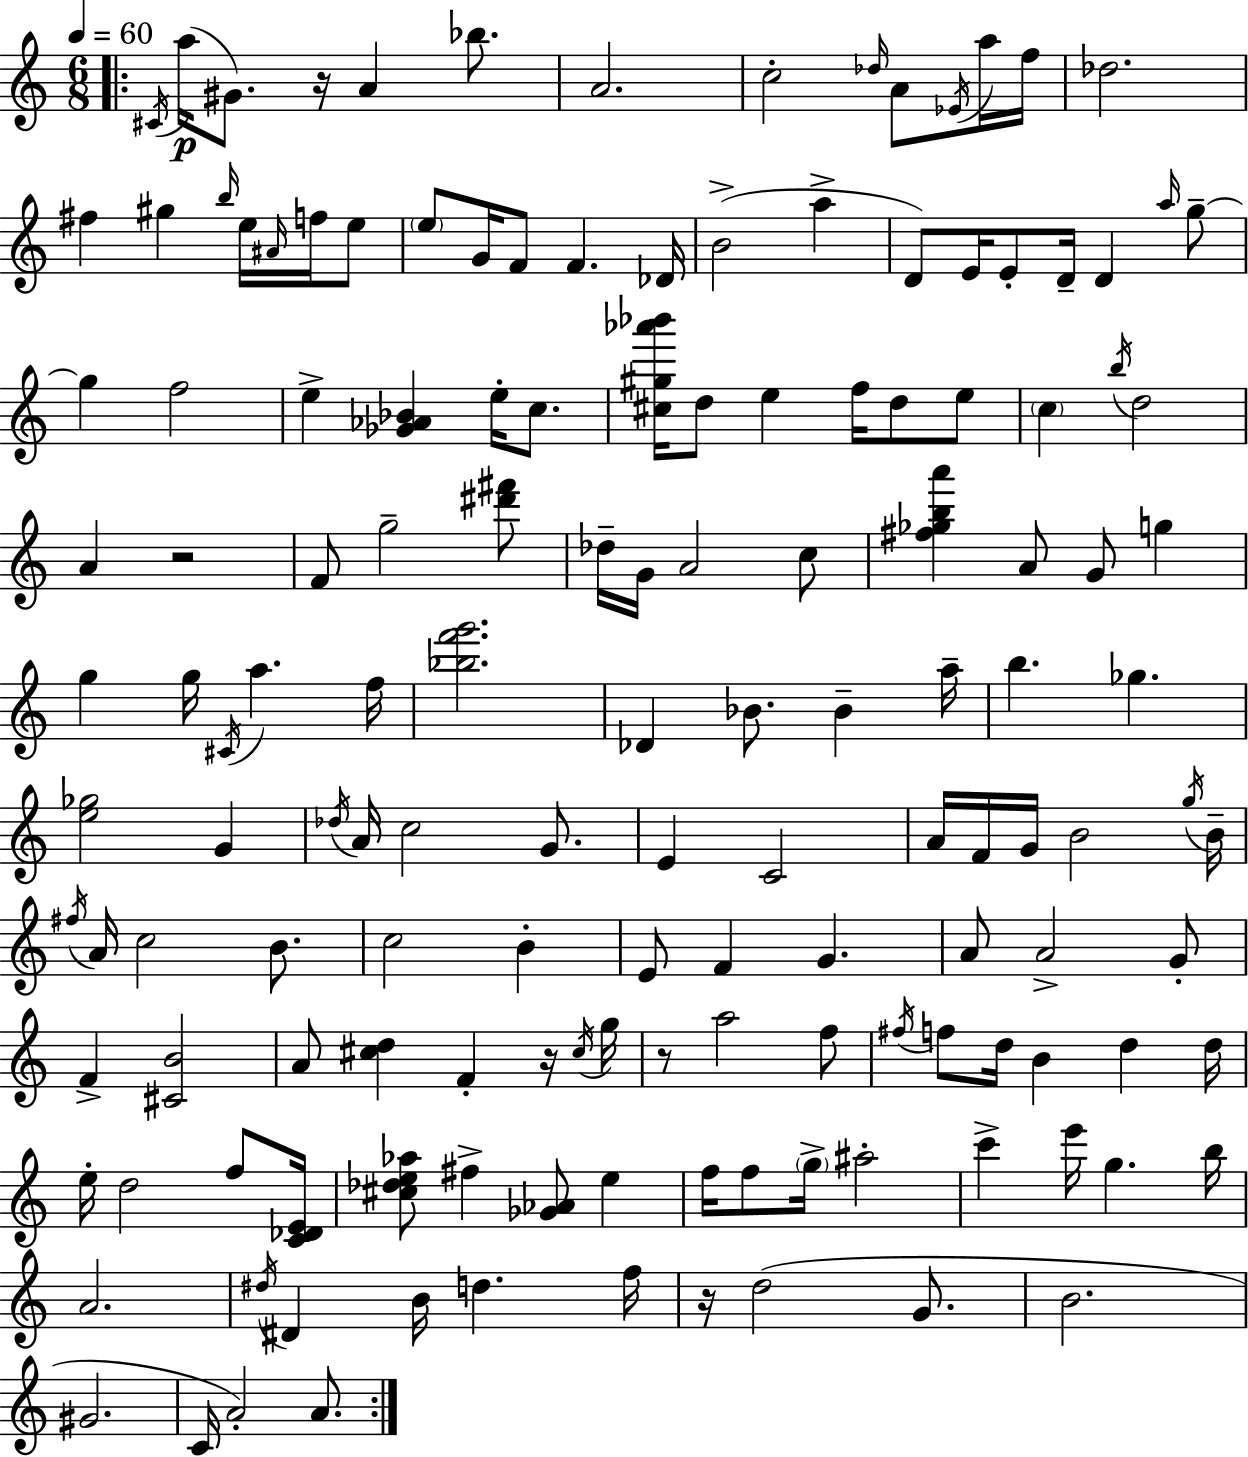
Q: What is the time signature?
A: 6/8